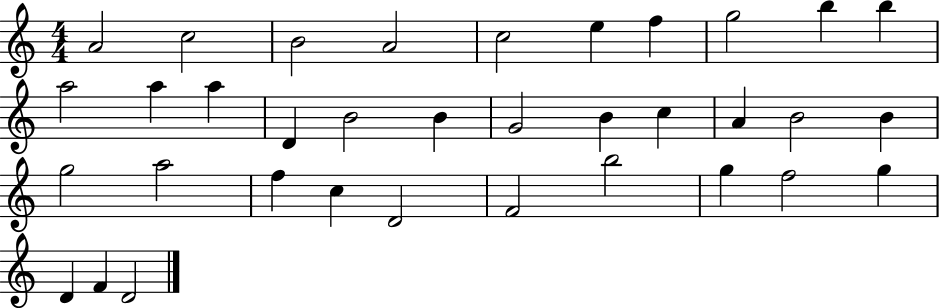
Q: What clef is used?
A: treble